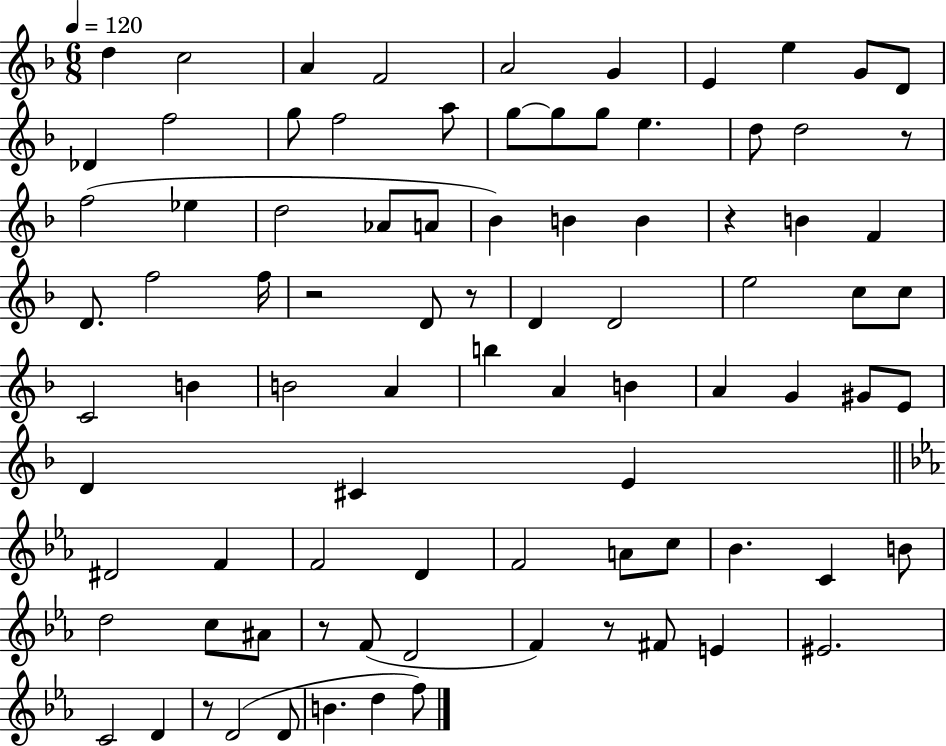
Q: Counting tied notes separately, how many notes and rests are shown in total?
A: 87